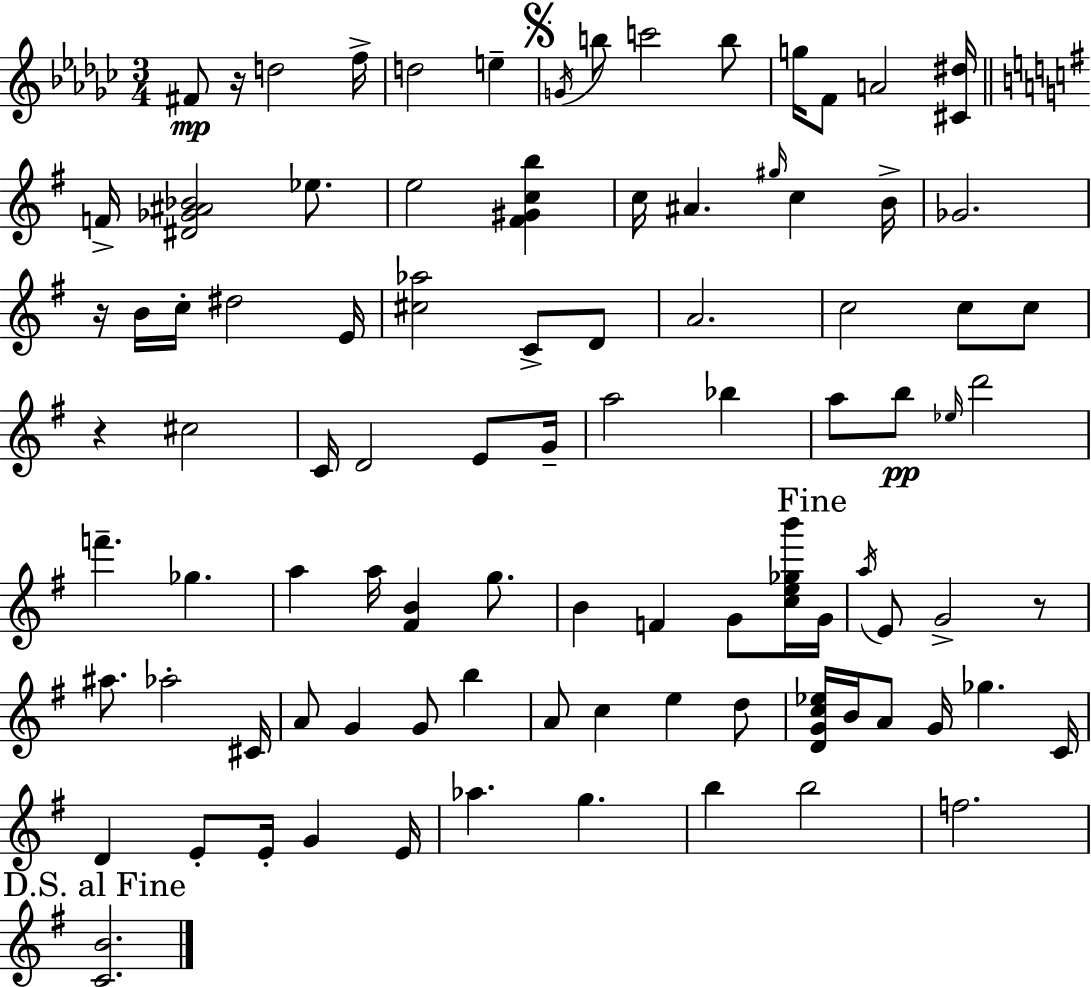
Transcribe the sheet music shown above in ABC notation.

X:1
T:
M:3/4
L:1/8
K:Ebm
!mp!^F z/2 =d4 !accent!=f/2 | =d4 !tenuto!=e2 !segno!| {/=G/2} =b =c'4 =b | =g/2 F =A4 [^C^d]/2 ||
K:Em
!accent!=F/2 [^D_G^A_B]4 _e3/2 | e4 [F^Gcb]2 | c/2 ^A3 {^g/2} c2 !accent!B/2 | _G6 |
z/2 B/2 .c/2 ^d4 E/2 | [^c_a]4 !accent!=C D | A6 | c4 c c |
z2 ^c4 | C/2 D4 E !tenuto!G/2 | a4 _b2 | a !pp!b {_e/2} d'4 |
!tenuto!=f'3 _g3 | a2 a/2 [FB]2 g3/2 | B2 =F2 G [ce_gb']/2 =G/2 "^Fine"| {/a/2} E !accent!G4 z |
^a3/2 ._a4 ^C/2 | A G2 G b2 | A c2 e2 d | [DGc_e]/2 B/2 A G/2 _g3 C/2 |
D2 .E .E/2 G2 E/2 | _a3 g3 | b2 b4 | =f6 |
[CB]6 "^D.S. al Fine"|]